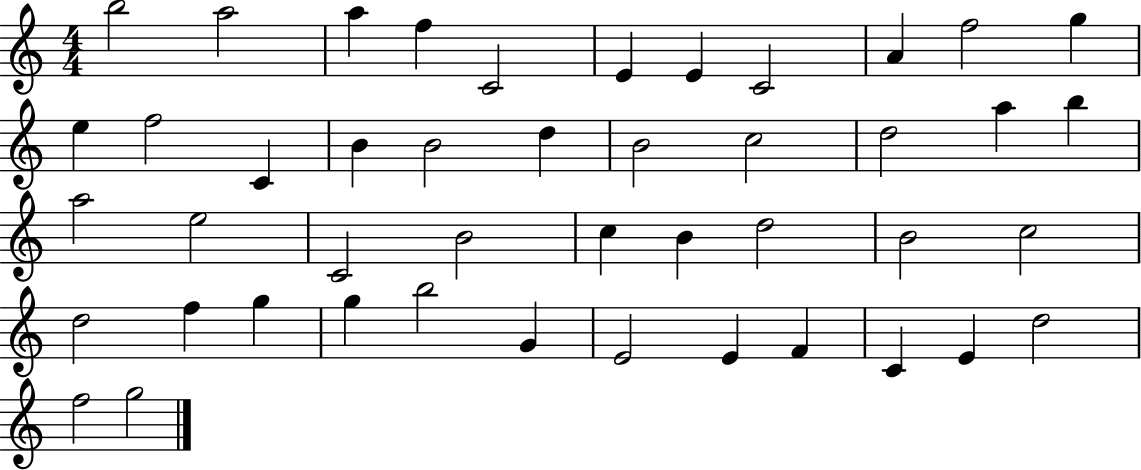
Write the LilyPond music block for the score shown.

{
  \clef treble
  \numericTimeSignature
  \time 4/4
  \key c \major
  b''2 a''2 | a''4 f''4 c'2 | e'4 e'4 c'2 | a'4 f''2 g''4 | \break e''4 f''2 c'4 | b'4 b'2 d''4 | b'2 c''2 | d''2 a''4 b''4 | \break a''2 e''2 | c'2 b'2 | c''4 b'4 d''2 | b'2 c''2 | \break d''2 f''4 g''4 | g''4 b''2 g'4 | e'2 e'4 f'4 | c'4 e'4 d''2 | \break f''2 g''2 | \bar "|."
}